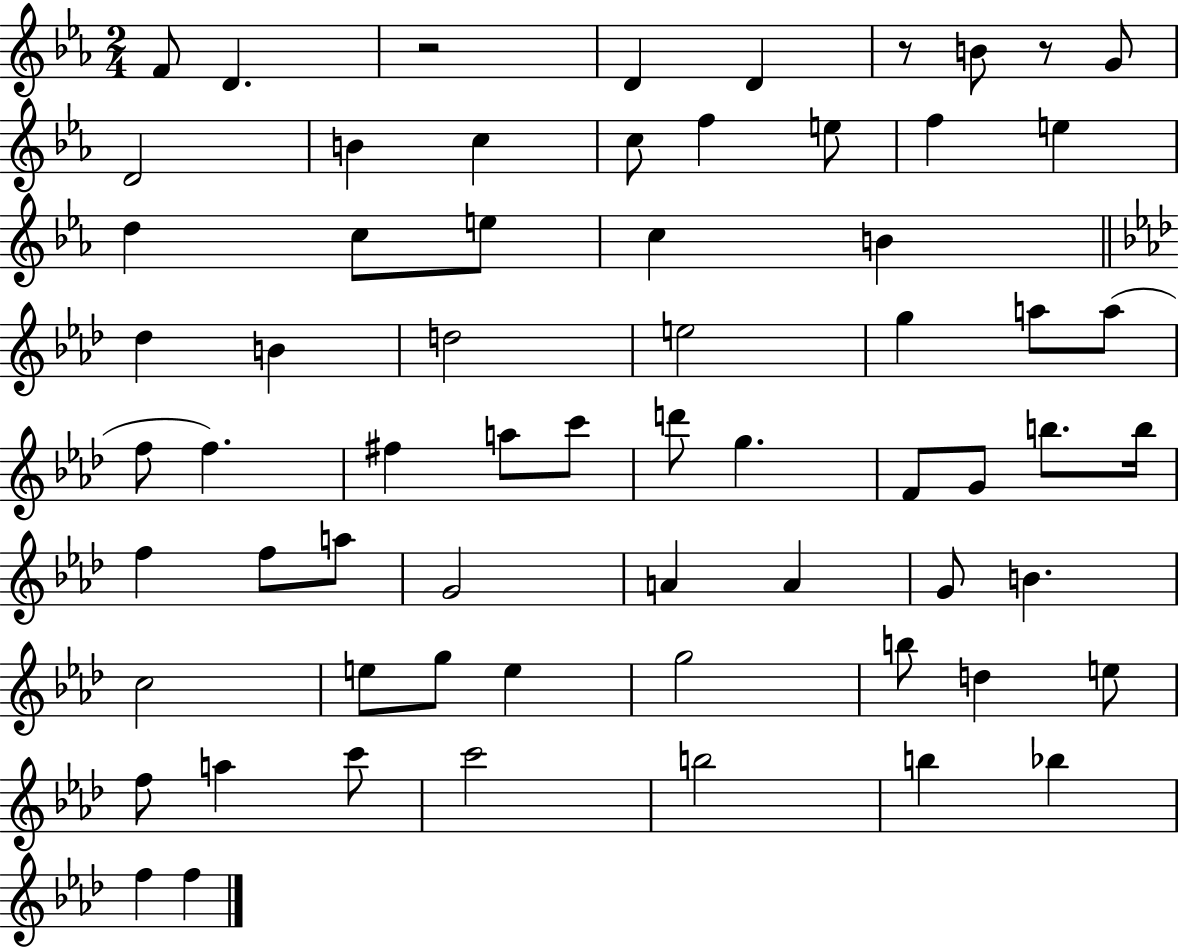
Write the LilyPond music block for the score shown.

{
  \clef treble
  \numericTimeSignature
  \time 2/4
  \key ees \major
  f'8 d'4. | r2 | d'4 d'4 | r8 b'8 r8 g'8 | \break d'2 | b'4 c''4 | c''8 f''4 e''8 | f''4 e''4 | \break d''4 c''8 e''8 | c''4 b'4 | \bar "||" \break \key aes \major des''4 b'4 | d''2 | e''2 | g''4 a''8 a''8( | \break f''8 f''4.) | fis''4 a''8 c'''8 | d'''8 g''4. | f'8 g'8 b''8. b''16 | \break f''4 f''8 a''8 | g'2 | a'4 a'4 | g'8 b'4. | \break c''2 | e''8 g''8 e''4 | g''2 | b''8 d''4 e''8 | \break f''8 a''4 c'''8 | c'''2 | b''2 | b''4 bes''4 | \break f''4 f''4 | \bar "|."
}